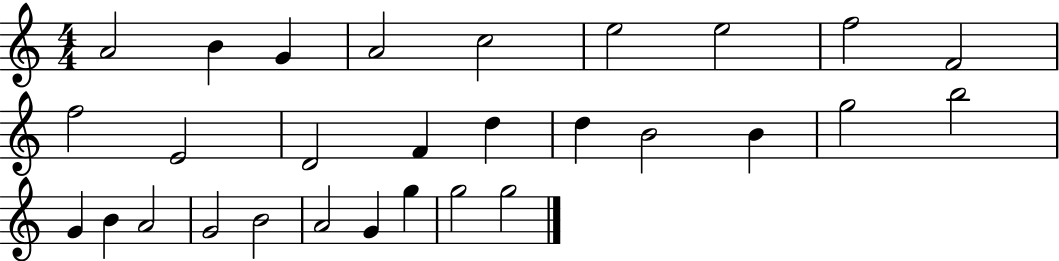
{
  \clef treble
  \numericTimeSignature
  \time 4/4
  \key c \major
  a'2 b'4 g'4 | a'2 c''2 | e''2 e''2 | f''2 f'2 | \break f''2 e'2 | d'2 f'4 d''4 | d''4 b'2 b'4 | g''2 b''2 | \break g'4 b'4 a'2 | g'2 b'2 | a'2 g'4 g''4 | g''2 g''2 | \break \bar "|."
}